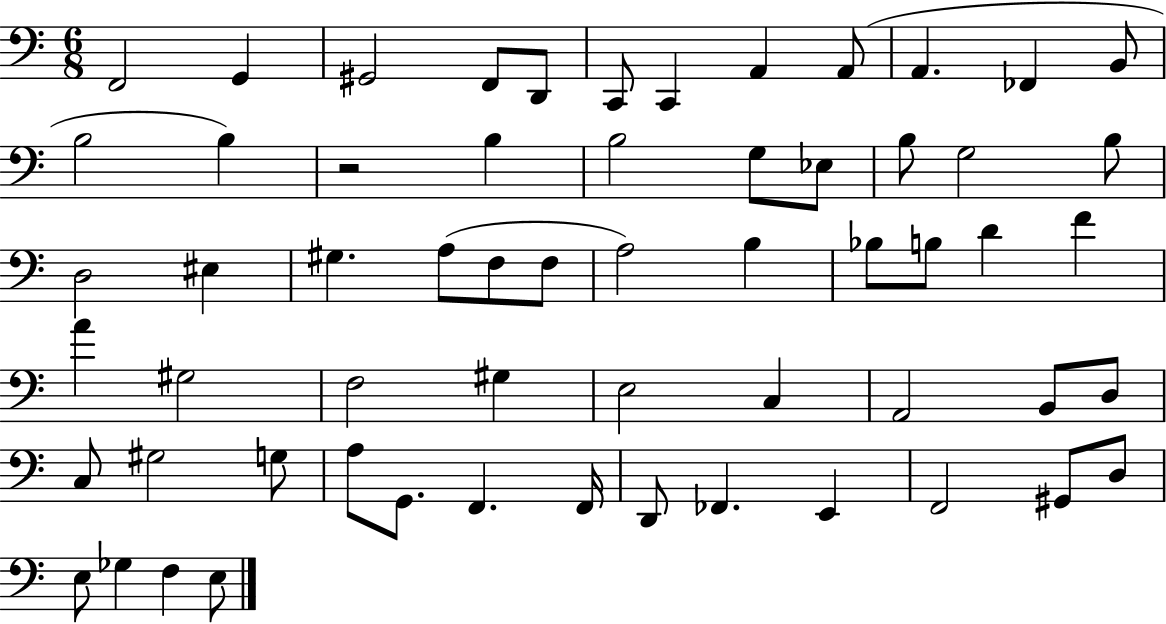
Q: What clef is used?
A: bass